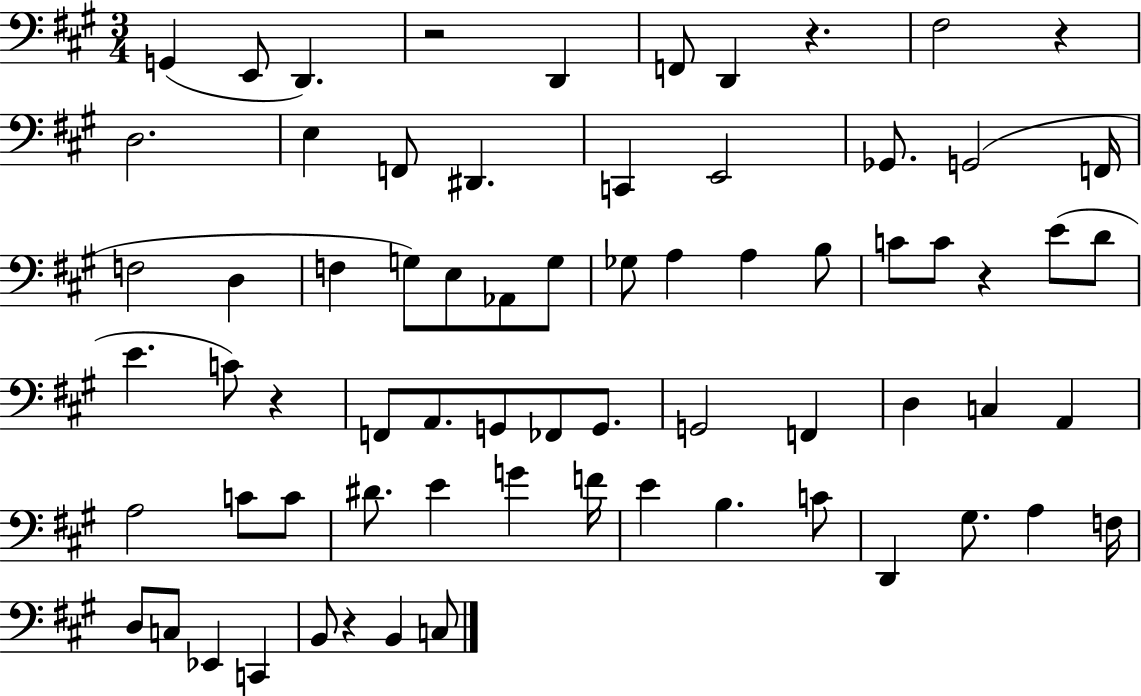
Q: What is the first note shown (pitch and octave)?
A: G2